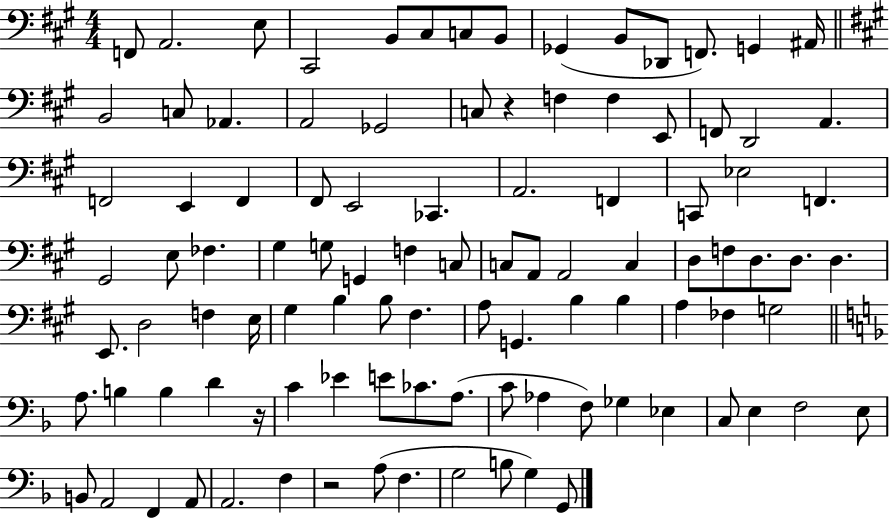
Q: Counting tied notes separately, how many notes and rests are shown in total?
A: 102